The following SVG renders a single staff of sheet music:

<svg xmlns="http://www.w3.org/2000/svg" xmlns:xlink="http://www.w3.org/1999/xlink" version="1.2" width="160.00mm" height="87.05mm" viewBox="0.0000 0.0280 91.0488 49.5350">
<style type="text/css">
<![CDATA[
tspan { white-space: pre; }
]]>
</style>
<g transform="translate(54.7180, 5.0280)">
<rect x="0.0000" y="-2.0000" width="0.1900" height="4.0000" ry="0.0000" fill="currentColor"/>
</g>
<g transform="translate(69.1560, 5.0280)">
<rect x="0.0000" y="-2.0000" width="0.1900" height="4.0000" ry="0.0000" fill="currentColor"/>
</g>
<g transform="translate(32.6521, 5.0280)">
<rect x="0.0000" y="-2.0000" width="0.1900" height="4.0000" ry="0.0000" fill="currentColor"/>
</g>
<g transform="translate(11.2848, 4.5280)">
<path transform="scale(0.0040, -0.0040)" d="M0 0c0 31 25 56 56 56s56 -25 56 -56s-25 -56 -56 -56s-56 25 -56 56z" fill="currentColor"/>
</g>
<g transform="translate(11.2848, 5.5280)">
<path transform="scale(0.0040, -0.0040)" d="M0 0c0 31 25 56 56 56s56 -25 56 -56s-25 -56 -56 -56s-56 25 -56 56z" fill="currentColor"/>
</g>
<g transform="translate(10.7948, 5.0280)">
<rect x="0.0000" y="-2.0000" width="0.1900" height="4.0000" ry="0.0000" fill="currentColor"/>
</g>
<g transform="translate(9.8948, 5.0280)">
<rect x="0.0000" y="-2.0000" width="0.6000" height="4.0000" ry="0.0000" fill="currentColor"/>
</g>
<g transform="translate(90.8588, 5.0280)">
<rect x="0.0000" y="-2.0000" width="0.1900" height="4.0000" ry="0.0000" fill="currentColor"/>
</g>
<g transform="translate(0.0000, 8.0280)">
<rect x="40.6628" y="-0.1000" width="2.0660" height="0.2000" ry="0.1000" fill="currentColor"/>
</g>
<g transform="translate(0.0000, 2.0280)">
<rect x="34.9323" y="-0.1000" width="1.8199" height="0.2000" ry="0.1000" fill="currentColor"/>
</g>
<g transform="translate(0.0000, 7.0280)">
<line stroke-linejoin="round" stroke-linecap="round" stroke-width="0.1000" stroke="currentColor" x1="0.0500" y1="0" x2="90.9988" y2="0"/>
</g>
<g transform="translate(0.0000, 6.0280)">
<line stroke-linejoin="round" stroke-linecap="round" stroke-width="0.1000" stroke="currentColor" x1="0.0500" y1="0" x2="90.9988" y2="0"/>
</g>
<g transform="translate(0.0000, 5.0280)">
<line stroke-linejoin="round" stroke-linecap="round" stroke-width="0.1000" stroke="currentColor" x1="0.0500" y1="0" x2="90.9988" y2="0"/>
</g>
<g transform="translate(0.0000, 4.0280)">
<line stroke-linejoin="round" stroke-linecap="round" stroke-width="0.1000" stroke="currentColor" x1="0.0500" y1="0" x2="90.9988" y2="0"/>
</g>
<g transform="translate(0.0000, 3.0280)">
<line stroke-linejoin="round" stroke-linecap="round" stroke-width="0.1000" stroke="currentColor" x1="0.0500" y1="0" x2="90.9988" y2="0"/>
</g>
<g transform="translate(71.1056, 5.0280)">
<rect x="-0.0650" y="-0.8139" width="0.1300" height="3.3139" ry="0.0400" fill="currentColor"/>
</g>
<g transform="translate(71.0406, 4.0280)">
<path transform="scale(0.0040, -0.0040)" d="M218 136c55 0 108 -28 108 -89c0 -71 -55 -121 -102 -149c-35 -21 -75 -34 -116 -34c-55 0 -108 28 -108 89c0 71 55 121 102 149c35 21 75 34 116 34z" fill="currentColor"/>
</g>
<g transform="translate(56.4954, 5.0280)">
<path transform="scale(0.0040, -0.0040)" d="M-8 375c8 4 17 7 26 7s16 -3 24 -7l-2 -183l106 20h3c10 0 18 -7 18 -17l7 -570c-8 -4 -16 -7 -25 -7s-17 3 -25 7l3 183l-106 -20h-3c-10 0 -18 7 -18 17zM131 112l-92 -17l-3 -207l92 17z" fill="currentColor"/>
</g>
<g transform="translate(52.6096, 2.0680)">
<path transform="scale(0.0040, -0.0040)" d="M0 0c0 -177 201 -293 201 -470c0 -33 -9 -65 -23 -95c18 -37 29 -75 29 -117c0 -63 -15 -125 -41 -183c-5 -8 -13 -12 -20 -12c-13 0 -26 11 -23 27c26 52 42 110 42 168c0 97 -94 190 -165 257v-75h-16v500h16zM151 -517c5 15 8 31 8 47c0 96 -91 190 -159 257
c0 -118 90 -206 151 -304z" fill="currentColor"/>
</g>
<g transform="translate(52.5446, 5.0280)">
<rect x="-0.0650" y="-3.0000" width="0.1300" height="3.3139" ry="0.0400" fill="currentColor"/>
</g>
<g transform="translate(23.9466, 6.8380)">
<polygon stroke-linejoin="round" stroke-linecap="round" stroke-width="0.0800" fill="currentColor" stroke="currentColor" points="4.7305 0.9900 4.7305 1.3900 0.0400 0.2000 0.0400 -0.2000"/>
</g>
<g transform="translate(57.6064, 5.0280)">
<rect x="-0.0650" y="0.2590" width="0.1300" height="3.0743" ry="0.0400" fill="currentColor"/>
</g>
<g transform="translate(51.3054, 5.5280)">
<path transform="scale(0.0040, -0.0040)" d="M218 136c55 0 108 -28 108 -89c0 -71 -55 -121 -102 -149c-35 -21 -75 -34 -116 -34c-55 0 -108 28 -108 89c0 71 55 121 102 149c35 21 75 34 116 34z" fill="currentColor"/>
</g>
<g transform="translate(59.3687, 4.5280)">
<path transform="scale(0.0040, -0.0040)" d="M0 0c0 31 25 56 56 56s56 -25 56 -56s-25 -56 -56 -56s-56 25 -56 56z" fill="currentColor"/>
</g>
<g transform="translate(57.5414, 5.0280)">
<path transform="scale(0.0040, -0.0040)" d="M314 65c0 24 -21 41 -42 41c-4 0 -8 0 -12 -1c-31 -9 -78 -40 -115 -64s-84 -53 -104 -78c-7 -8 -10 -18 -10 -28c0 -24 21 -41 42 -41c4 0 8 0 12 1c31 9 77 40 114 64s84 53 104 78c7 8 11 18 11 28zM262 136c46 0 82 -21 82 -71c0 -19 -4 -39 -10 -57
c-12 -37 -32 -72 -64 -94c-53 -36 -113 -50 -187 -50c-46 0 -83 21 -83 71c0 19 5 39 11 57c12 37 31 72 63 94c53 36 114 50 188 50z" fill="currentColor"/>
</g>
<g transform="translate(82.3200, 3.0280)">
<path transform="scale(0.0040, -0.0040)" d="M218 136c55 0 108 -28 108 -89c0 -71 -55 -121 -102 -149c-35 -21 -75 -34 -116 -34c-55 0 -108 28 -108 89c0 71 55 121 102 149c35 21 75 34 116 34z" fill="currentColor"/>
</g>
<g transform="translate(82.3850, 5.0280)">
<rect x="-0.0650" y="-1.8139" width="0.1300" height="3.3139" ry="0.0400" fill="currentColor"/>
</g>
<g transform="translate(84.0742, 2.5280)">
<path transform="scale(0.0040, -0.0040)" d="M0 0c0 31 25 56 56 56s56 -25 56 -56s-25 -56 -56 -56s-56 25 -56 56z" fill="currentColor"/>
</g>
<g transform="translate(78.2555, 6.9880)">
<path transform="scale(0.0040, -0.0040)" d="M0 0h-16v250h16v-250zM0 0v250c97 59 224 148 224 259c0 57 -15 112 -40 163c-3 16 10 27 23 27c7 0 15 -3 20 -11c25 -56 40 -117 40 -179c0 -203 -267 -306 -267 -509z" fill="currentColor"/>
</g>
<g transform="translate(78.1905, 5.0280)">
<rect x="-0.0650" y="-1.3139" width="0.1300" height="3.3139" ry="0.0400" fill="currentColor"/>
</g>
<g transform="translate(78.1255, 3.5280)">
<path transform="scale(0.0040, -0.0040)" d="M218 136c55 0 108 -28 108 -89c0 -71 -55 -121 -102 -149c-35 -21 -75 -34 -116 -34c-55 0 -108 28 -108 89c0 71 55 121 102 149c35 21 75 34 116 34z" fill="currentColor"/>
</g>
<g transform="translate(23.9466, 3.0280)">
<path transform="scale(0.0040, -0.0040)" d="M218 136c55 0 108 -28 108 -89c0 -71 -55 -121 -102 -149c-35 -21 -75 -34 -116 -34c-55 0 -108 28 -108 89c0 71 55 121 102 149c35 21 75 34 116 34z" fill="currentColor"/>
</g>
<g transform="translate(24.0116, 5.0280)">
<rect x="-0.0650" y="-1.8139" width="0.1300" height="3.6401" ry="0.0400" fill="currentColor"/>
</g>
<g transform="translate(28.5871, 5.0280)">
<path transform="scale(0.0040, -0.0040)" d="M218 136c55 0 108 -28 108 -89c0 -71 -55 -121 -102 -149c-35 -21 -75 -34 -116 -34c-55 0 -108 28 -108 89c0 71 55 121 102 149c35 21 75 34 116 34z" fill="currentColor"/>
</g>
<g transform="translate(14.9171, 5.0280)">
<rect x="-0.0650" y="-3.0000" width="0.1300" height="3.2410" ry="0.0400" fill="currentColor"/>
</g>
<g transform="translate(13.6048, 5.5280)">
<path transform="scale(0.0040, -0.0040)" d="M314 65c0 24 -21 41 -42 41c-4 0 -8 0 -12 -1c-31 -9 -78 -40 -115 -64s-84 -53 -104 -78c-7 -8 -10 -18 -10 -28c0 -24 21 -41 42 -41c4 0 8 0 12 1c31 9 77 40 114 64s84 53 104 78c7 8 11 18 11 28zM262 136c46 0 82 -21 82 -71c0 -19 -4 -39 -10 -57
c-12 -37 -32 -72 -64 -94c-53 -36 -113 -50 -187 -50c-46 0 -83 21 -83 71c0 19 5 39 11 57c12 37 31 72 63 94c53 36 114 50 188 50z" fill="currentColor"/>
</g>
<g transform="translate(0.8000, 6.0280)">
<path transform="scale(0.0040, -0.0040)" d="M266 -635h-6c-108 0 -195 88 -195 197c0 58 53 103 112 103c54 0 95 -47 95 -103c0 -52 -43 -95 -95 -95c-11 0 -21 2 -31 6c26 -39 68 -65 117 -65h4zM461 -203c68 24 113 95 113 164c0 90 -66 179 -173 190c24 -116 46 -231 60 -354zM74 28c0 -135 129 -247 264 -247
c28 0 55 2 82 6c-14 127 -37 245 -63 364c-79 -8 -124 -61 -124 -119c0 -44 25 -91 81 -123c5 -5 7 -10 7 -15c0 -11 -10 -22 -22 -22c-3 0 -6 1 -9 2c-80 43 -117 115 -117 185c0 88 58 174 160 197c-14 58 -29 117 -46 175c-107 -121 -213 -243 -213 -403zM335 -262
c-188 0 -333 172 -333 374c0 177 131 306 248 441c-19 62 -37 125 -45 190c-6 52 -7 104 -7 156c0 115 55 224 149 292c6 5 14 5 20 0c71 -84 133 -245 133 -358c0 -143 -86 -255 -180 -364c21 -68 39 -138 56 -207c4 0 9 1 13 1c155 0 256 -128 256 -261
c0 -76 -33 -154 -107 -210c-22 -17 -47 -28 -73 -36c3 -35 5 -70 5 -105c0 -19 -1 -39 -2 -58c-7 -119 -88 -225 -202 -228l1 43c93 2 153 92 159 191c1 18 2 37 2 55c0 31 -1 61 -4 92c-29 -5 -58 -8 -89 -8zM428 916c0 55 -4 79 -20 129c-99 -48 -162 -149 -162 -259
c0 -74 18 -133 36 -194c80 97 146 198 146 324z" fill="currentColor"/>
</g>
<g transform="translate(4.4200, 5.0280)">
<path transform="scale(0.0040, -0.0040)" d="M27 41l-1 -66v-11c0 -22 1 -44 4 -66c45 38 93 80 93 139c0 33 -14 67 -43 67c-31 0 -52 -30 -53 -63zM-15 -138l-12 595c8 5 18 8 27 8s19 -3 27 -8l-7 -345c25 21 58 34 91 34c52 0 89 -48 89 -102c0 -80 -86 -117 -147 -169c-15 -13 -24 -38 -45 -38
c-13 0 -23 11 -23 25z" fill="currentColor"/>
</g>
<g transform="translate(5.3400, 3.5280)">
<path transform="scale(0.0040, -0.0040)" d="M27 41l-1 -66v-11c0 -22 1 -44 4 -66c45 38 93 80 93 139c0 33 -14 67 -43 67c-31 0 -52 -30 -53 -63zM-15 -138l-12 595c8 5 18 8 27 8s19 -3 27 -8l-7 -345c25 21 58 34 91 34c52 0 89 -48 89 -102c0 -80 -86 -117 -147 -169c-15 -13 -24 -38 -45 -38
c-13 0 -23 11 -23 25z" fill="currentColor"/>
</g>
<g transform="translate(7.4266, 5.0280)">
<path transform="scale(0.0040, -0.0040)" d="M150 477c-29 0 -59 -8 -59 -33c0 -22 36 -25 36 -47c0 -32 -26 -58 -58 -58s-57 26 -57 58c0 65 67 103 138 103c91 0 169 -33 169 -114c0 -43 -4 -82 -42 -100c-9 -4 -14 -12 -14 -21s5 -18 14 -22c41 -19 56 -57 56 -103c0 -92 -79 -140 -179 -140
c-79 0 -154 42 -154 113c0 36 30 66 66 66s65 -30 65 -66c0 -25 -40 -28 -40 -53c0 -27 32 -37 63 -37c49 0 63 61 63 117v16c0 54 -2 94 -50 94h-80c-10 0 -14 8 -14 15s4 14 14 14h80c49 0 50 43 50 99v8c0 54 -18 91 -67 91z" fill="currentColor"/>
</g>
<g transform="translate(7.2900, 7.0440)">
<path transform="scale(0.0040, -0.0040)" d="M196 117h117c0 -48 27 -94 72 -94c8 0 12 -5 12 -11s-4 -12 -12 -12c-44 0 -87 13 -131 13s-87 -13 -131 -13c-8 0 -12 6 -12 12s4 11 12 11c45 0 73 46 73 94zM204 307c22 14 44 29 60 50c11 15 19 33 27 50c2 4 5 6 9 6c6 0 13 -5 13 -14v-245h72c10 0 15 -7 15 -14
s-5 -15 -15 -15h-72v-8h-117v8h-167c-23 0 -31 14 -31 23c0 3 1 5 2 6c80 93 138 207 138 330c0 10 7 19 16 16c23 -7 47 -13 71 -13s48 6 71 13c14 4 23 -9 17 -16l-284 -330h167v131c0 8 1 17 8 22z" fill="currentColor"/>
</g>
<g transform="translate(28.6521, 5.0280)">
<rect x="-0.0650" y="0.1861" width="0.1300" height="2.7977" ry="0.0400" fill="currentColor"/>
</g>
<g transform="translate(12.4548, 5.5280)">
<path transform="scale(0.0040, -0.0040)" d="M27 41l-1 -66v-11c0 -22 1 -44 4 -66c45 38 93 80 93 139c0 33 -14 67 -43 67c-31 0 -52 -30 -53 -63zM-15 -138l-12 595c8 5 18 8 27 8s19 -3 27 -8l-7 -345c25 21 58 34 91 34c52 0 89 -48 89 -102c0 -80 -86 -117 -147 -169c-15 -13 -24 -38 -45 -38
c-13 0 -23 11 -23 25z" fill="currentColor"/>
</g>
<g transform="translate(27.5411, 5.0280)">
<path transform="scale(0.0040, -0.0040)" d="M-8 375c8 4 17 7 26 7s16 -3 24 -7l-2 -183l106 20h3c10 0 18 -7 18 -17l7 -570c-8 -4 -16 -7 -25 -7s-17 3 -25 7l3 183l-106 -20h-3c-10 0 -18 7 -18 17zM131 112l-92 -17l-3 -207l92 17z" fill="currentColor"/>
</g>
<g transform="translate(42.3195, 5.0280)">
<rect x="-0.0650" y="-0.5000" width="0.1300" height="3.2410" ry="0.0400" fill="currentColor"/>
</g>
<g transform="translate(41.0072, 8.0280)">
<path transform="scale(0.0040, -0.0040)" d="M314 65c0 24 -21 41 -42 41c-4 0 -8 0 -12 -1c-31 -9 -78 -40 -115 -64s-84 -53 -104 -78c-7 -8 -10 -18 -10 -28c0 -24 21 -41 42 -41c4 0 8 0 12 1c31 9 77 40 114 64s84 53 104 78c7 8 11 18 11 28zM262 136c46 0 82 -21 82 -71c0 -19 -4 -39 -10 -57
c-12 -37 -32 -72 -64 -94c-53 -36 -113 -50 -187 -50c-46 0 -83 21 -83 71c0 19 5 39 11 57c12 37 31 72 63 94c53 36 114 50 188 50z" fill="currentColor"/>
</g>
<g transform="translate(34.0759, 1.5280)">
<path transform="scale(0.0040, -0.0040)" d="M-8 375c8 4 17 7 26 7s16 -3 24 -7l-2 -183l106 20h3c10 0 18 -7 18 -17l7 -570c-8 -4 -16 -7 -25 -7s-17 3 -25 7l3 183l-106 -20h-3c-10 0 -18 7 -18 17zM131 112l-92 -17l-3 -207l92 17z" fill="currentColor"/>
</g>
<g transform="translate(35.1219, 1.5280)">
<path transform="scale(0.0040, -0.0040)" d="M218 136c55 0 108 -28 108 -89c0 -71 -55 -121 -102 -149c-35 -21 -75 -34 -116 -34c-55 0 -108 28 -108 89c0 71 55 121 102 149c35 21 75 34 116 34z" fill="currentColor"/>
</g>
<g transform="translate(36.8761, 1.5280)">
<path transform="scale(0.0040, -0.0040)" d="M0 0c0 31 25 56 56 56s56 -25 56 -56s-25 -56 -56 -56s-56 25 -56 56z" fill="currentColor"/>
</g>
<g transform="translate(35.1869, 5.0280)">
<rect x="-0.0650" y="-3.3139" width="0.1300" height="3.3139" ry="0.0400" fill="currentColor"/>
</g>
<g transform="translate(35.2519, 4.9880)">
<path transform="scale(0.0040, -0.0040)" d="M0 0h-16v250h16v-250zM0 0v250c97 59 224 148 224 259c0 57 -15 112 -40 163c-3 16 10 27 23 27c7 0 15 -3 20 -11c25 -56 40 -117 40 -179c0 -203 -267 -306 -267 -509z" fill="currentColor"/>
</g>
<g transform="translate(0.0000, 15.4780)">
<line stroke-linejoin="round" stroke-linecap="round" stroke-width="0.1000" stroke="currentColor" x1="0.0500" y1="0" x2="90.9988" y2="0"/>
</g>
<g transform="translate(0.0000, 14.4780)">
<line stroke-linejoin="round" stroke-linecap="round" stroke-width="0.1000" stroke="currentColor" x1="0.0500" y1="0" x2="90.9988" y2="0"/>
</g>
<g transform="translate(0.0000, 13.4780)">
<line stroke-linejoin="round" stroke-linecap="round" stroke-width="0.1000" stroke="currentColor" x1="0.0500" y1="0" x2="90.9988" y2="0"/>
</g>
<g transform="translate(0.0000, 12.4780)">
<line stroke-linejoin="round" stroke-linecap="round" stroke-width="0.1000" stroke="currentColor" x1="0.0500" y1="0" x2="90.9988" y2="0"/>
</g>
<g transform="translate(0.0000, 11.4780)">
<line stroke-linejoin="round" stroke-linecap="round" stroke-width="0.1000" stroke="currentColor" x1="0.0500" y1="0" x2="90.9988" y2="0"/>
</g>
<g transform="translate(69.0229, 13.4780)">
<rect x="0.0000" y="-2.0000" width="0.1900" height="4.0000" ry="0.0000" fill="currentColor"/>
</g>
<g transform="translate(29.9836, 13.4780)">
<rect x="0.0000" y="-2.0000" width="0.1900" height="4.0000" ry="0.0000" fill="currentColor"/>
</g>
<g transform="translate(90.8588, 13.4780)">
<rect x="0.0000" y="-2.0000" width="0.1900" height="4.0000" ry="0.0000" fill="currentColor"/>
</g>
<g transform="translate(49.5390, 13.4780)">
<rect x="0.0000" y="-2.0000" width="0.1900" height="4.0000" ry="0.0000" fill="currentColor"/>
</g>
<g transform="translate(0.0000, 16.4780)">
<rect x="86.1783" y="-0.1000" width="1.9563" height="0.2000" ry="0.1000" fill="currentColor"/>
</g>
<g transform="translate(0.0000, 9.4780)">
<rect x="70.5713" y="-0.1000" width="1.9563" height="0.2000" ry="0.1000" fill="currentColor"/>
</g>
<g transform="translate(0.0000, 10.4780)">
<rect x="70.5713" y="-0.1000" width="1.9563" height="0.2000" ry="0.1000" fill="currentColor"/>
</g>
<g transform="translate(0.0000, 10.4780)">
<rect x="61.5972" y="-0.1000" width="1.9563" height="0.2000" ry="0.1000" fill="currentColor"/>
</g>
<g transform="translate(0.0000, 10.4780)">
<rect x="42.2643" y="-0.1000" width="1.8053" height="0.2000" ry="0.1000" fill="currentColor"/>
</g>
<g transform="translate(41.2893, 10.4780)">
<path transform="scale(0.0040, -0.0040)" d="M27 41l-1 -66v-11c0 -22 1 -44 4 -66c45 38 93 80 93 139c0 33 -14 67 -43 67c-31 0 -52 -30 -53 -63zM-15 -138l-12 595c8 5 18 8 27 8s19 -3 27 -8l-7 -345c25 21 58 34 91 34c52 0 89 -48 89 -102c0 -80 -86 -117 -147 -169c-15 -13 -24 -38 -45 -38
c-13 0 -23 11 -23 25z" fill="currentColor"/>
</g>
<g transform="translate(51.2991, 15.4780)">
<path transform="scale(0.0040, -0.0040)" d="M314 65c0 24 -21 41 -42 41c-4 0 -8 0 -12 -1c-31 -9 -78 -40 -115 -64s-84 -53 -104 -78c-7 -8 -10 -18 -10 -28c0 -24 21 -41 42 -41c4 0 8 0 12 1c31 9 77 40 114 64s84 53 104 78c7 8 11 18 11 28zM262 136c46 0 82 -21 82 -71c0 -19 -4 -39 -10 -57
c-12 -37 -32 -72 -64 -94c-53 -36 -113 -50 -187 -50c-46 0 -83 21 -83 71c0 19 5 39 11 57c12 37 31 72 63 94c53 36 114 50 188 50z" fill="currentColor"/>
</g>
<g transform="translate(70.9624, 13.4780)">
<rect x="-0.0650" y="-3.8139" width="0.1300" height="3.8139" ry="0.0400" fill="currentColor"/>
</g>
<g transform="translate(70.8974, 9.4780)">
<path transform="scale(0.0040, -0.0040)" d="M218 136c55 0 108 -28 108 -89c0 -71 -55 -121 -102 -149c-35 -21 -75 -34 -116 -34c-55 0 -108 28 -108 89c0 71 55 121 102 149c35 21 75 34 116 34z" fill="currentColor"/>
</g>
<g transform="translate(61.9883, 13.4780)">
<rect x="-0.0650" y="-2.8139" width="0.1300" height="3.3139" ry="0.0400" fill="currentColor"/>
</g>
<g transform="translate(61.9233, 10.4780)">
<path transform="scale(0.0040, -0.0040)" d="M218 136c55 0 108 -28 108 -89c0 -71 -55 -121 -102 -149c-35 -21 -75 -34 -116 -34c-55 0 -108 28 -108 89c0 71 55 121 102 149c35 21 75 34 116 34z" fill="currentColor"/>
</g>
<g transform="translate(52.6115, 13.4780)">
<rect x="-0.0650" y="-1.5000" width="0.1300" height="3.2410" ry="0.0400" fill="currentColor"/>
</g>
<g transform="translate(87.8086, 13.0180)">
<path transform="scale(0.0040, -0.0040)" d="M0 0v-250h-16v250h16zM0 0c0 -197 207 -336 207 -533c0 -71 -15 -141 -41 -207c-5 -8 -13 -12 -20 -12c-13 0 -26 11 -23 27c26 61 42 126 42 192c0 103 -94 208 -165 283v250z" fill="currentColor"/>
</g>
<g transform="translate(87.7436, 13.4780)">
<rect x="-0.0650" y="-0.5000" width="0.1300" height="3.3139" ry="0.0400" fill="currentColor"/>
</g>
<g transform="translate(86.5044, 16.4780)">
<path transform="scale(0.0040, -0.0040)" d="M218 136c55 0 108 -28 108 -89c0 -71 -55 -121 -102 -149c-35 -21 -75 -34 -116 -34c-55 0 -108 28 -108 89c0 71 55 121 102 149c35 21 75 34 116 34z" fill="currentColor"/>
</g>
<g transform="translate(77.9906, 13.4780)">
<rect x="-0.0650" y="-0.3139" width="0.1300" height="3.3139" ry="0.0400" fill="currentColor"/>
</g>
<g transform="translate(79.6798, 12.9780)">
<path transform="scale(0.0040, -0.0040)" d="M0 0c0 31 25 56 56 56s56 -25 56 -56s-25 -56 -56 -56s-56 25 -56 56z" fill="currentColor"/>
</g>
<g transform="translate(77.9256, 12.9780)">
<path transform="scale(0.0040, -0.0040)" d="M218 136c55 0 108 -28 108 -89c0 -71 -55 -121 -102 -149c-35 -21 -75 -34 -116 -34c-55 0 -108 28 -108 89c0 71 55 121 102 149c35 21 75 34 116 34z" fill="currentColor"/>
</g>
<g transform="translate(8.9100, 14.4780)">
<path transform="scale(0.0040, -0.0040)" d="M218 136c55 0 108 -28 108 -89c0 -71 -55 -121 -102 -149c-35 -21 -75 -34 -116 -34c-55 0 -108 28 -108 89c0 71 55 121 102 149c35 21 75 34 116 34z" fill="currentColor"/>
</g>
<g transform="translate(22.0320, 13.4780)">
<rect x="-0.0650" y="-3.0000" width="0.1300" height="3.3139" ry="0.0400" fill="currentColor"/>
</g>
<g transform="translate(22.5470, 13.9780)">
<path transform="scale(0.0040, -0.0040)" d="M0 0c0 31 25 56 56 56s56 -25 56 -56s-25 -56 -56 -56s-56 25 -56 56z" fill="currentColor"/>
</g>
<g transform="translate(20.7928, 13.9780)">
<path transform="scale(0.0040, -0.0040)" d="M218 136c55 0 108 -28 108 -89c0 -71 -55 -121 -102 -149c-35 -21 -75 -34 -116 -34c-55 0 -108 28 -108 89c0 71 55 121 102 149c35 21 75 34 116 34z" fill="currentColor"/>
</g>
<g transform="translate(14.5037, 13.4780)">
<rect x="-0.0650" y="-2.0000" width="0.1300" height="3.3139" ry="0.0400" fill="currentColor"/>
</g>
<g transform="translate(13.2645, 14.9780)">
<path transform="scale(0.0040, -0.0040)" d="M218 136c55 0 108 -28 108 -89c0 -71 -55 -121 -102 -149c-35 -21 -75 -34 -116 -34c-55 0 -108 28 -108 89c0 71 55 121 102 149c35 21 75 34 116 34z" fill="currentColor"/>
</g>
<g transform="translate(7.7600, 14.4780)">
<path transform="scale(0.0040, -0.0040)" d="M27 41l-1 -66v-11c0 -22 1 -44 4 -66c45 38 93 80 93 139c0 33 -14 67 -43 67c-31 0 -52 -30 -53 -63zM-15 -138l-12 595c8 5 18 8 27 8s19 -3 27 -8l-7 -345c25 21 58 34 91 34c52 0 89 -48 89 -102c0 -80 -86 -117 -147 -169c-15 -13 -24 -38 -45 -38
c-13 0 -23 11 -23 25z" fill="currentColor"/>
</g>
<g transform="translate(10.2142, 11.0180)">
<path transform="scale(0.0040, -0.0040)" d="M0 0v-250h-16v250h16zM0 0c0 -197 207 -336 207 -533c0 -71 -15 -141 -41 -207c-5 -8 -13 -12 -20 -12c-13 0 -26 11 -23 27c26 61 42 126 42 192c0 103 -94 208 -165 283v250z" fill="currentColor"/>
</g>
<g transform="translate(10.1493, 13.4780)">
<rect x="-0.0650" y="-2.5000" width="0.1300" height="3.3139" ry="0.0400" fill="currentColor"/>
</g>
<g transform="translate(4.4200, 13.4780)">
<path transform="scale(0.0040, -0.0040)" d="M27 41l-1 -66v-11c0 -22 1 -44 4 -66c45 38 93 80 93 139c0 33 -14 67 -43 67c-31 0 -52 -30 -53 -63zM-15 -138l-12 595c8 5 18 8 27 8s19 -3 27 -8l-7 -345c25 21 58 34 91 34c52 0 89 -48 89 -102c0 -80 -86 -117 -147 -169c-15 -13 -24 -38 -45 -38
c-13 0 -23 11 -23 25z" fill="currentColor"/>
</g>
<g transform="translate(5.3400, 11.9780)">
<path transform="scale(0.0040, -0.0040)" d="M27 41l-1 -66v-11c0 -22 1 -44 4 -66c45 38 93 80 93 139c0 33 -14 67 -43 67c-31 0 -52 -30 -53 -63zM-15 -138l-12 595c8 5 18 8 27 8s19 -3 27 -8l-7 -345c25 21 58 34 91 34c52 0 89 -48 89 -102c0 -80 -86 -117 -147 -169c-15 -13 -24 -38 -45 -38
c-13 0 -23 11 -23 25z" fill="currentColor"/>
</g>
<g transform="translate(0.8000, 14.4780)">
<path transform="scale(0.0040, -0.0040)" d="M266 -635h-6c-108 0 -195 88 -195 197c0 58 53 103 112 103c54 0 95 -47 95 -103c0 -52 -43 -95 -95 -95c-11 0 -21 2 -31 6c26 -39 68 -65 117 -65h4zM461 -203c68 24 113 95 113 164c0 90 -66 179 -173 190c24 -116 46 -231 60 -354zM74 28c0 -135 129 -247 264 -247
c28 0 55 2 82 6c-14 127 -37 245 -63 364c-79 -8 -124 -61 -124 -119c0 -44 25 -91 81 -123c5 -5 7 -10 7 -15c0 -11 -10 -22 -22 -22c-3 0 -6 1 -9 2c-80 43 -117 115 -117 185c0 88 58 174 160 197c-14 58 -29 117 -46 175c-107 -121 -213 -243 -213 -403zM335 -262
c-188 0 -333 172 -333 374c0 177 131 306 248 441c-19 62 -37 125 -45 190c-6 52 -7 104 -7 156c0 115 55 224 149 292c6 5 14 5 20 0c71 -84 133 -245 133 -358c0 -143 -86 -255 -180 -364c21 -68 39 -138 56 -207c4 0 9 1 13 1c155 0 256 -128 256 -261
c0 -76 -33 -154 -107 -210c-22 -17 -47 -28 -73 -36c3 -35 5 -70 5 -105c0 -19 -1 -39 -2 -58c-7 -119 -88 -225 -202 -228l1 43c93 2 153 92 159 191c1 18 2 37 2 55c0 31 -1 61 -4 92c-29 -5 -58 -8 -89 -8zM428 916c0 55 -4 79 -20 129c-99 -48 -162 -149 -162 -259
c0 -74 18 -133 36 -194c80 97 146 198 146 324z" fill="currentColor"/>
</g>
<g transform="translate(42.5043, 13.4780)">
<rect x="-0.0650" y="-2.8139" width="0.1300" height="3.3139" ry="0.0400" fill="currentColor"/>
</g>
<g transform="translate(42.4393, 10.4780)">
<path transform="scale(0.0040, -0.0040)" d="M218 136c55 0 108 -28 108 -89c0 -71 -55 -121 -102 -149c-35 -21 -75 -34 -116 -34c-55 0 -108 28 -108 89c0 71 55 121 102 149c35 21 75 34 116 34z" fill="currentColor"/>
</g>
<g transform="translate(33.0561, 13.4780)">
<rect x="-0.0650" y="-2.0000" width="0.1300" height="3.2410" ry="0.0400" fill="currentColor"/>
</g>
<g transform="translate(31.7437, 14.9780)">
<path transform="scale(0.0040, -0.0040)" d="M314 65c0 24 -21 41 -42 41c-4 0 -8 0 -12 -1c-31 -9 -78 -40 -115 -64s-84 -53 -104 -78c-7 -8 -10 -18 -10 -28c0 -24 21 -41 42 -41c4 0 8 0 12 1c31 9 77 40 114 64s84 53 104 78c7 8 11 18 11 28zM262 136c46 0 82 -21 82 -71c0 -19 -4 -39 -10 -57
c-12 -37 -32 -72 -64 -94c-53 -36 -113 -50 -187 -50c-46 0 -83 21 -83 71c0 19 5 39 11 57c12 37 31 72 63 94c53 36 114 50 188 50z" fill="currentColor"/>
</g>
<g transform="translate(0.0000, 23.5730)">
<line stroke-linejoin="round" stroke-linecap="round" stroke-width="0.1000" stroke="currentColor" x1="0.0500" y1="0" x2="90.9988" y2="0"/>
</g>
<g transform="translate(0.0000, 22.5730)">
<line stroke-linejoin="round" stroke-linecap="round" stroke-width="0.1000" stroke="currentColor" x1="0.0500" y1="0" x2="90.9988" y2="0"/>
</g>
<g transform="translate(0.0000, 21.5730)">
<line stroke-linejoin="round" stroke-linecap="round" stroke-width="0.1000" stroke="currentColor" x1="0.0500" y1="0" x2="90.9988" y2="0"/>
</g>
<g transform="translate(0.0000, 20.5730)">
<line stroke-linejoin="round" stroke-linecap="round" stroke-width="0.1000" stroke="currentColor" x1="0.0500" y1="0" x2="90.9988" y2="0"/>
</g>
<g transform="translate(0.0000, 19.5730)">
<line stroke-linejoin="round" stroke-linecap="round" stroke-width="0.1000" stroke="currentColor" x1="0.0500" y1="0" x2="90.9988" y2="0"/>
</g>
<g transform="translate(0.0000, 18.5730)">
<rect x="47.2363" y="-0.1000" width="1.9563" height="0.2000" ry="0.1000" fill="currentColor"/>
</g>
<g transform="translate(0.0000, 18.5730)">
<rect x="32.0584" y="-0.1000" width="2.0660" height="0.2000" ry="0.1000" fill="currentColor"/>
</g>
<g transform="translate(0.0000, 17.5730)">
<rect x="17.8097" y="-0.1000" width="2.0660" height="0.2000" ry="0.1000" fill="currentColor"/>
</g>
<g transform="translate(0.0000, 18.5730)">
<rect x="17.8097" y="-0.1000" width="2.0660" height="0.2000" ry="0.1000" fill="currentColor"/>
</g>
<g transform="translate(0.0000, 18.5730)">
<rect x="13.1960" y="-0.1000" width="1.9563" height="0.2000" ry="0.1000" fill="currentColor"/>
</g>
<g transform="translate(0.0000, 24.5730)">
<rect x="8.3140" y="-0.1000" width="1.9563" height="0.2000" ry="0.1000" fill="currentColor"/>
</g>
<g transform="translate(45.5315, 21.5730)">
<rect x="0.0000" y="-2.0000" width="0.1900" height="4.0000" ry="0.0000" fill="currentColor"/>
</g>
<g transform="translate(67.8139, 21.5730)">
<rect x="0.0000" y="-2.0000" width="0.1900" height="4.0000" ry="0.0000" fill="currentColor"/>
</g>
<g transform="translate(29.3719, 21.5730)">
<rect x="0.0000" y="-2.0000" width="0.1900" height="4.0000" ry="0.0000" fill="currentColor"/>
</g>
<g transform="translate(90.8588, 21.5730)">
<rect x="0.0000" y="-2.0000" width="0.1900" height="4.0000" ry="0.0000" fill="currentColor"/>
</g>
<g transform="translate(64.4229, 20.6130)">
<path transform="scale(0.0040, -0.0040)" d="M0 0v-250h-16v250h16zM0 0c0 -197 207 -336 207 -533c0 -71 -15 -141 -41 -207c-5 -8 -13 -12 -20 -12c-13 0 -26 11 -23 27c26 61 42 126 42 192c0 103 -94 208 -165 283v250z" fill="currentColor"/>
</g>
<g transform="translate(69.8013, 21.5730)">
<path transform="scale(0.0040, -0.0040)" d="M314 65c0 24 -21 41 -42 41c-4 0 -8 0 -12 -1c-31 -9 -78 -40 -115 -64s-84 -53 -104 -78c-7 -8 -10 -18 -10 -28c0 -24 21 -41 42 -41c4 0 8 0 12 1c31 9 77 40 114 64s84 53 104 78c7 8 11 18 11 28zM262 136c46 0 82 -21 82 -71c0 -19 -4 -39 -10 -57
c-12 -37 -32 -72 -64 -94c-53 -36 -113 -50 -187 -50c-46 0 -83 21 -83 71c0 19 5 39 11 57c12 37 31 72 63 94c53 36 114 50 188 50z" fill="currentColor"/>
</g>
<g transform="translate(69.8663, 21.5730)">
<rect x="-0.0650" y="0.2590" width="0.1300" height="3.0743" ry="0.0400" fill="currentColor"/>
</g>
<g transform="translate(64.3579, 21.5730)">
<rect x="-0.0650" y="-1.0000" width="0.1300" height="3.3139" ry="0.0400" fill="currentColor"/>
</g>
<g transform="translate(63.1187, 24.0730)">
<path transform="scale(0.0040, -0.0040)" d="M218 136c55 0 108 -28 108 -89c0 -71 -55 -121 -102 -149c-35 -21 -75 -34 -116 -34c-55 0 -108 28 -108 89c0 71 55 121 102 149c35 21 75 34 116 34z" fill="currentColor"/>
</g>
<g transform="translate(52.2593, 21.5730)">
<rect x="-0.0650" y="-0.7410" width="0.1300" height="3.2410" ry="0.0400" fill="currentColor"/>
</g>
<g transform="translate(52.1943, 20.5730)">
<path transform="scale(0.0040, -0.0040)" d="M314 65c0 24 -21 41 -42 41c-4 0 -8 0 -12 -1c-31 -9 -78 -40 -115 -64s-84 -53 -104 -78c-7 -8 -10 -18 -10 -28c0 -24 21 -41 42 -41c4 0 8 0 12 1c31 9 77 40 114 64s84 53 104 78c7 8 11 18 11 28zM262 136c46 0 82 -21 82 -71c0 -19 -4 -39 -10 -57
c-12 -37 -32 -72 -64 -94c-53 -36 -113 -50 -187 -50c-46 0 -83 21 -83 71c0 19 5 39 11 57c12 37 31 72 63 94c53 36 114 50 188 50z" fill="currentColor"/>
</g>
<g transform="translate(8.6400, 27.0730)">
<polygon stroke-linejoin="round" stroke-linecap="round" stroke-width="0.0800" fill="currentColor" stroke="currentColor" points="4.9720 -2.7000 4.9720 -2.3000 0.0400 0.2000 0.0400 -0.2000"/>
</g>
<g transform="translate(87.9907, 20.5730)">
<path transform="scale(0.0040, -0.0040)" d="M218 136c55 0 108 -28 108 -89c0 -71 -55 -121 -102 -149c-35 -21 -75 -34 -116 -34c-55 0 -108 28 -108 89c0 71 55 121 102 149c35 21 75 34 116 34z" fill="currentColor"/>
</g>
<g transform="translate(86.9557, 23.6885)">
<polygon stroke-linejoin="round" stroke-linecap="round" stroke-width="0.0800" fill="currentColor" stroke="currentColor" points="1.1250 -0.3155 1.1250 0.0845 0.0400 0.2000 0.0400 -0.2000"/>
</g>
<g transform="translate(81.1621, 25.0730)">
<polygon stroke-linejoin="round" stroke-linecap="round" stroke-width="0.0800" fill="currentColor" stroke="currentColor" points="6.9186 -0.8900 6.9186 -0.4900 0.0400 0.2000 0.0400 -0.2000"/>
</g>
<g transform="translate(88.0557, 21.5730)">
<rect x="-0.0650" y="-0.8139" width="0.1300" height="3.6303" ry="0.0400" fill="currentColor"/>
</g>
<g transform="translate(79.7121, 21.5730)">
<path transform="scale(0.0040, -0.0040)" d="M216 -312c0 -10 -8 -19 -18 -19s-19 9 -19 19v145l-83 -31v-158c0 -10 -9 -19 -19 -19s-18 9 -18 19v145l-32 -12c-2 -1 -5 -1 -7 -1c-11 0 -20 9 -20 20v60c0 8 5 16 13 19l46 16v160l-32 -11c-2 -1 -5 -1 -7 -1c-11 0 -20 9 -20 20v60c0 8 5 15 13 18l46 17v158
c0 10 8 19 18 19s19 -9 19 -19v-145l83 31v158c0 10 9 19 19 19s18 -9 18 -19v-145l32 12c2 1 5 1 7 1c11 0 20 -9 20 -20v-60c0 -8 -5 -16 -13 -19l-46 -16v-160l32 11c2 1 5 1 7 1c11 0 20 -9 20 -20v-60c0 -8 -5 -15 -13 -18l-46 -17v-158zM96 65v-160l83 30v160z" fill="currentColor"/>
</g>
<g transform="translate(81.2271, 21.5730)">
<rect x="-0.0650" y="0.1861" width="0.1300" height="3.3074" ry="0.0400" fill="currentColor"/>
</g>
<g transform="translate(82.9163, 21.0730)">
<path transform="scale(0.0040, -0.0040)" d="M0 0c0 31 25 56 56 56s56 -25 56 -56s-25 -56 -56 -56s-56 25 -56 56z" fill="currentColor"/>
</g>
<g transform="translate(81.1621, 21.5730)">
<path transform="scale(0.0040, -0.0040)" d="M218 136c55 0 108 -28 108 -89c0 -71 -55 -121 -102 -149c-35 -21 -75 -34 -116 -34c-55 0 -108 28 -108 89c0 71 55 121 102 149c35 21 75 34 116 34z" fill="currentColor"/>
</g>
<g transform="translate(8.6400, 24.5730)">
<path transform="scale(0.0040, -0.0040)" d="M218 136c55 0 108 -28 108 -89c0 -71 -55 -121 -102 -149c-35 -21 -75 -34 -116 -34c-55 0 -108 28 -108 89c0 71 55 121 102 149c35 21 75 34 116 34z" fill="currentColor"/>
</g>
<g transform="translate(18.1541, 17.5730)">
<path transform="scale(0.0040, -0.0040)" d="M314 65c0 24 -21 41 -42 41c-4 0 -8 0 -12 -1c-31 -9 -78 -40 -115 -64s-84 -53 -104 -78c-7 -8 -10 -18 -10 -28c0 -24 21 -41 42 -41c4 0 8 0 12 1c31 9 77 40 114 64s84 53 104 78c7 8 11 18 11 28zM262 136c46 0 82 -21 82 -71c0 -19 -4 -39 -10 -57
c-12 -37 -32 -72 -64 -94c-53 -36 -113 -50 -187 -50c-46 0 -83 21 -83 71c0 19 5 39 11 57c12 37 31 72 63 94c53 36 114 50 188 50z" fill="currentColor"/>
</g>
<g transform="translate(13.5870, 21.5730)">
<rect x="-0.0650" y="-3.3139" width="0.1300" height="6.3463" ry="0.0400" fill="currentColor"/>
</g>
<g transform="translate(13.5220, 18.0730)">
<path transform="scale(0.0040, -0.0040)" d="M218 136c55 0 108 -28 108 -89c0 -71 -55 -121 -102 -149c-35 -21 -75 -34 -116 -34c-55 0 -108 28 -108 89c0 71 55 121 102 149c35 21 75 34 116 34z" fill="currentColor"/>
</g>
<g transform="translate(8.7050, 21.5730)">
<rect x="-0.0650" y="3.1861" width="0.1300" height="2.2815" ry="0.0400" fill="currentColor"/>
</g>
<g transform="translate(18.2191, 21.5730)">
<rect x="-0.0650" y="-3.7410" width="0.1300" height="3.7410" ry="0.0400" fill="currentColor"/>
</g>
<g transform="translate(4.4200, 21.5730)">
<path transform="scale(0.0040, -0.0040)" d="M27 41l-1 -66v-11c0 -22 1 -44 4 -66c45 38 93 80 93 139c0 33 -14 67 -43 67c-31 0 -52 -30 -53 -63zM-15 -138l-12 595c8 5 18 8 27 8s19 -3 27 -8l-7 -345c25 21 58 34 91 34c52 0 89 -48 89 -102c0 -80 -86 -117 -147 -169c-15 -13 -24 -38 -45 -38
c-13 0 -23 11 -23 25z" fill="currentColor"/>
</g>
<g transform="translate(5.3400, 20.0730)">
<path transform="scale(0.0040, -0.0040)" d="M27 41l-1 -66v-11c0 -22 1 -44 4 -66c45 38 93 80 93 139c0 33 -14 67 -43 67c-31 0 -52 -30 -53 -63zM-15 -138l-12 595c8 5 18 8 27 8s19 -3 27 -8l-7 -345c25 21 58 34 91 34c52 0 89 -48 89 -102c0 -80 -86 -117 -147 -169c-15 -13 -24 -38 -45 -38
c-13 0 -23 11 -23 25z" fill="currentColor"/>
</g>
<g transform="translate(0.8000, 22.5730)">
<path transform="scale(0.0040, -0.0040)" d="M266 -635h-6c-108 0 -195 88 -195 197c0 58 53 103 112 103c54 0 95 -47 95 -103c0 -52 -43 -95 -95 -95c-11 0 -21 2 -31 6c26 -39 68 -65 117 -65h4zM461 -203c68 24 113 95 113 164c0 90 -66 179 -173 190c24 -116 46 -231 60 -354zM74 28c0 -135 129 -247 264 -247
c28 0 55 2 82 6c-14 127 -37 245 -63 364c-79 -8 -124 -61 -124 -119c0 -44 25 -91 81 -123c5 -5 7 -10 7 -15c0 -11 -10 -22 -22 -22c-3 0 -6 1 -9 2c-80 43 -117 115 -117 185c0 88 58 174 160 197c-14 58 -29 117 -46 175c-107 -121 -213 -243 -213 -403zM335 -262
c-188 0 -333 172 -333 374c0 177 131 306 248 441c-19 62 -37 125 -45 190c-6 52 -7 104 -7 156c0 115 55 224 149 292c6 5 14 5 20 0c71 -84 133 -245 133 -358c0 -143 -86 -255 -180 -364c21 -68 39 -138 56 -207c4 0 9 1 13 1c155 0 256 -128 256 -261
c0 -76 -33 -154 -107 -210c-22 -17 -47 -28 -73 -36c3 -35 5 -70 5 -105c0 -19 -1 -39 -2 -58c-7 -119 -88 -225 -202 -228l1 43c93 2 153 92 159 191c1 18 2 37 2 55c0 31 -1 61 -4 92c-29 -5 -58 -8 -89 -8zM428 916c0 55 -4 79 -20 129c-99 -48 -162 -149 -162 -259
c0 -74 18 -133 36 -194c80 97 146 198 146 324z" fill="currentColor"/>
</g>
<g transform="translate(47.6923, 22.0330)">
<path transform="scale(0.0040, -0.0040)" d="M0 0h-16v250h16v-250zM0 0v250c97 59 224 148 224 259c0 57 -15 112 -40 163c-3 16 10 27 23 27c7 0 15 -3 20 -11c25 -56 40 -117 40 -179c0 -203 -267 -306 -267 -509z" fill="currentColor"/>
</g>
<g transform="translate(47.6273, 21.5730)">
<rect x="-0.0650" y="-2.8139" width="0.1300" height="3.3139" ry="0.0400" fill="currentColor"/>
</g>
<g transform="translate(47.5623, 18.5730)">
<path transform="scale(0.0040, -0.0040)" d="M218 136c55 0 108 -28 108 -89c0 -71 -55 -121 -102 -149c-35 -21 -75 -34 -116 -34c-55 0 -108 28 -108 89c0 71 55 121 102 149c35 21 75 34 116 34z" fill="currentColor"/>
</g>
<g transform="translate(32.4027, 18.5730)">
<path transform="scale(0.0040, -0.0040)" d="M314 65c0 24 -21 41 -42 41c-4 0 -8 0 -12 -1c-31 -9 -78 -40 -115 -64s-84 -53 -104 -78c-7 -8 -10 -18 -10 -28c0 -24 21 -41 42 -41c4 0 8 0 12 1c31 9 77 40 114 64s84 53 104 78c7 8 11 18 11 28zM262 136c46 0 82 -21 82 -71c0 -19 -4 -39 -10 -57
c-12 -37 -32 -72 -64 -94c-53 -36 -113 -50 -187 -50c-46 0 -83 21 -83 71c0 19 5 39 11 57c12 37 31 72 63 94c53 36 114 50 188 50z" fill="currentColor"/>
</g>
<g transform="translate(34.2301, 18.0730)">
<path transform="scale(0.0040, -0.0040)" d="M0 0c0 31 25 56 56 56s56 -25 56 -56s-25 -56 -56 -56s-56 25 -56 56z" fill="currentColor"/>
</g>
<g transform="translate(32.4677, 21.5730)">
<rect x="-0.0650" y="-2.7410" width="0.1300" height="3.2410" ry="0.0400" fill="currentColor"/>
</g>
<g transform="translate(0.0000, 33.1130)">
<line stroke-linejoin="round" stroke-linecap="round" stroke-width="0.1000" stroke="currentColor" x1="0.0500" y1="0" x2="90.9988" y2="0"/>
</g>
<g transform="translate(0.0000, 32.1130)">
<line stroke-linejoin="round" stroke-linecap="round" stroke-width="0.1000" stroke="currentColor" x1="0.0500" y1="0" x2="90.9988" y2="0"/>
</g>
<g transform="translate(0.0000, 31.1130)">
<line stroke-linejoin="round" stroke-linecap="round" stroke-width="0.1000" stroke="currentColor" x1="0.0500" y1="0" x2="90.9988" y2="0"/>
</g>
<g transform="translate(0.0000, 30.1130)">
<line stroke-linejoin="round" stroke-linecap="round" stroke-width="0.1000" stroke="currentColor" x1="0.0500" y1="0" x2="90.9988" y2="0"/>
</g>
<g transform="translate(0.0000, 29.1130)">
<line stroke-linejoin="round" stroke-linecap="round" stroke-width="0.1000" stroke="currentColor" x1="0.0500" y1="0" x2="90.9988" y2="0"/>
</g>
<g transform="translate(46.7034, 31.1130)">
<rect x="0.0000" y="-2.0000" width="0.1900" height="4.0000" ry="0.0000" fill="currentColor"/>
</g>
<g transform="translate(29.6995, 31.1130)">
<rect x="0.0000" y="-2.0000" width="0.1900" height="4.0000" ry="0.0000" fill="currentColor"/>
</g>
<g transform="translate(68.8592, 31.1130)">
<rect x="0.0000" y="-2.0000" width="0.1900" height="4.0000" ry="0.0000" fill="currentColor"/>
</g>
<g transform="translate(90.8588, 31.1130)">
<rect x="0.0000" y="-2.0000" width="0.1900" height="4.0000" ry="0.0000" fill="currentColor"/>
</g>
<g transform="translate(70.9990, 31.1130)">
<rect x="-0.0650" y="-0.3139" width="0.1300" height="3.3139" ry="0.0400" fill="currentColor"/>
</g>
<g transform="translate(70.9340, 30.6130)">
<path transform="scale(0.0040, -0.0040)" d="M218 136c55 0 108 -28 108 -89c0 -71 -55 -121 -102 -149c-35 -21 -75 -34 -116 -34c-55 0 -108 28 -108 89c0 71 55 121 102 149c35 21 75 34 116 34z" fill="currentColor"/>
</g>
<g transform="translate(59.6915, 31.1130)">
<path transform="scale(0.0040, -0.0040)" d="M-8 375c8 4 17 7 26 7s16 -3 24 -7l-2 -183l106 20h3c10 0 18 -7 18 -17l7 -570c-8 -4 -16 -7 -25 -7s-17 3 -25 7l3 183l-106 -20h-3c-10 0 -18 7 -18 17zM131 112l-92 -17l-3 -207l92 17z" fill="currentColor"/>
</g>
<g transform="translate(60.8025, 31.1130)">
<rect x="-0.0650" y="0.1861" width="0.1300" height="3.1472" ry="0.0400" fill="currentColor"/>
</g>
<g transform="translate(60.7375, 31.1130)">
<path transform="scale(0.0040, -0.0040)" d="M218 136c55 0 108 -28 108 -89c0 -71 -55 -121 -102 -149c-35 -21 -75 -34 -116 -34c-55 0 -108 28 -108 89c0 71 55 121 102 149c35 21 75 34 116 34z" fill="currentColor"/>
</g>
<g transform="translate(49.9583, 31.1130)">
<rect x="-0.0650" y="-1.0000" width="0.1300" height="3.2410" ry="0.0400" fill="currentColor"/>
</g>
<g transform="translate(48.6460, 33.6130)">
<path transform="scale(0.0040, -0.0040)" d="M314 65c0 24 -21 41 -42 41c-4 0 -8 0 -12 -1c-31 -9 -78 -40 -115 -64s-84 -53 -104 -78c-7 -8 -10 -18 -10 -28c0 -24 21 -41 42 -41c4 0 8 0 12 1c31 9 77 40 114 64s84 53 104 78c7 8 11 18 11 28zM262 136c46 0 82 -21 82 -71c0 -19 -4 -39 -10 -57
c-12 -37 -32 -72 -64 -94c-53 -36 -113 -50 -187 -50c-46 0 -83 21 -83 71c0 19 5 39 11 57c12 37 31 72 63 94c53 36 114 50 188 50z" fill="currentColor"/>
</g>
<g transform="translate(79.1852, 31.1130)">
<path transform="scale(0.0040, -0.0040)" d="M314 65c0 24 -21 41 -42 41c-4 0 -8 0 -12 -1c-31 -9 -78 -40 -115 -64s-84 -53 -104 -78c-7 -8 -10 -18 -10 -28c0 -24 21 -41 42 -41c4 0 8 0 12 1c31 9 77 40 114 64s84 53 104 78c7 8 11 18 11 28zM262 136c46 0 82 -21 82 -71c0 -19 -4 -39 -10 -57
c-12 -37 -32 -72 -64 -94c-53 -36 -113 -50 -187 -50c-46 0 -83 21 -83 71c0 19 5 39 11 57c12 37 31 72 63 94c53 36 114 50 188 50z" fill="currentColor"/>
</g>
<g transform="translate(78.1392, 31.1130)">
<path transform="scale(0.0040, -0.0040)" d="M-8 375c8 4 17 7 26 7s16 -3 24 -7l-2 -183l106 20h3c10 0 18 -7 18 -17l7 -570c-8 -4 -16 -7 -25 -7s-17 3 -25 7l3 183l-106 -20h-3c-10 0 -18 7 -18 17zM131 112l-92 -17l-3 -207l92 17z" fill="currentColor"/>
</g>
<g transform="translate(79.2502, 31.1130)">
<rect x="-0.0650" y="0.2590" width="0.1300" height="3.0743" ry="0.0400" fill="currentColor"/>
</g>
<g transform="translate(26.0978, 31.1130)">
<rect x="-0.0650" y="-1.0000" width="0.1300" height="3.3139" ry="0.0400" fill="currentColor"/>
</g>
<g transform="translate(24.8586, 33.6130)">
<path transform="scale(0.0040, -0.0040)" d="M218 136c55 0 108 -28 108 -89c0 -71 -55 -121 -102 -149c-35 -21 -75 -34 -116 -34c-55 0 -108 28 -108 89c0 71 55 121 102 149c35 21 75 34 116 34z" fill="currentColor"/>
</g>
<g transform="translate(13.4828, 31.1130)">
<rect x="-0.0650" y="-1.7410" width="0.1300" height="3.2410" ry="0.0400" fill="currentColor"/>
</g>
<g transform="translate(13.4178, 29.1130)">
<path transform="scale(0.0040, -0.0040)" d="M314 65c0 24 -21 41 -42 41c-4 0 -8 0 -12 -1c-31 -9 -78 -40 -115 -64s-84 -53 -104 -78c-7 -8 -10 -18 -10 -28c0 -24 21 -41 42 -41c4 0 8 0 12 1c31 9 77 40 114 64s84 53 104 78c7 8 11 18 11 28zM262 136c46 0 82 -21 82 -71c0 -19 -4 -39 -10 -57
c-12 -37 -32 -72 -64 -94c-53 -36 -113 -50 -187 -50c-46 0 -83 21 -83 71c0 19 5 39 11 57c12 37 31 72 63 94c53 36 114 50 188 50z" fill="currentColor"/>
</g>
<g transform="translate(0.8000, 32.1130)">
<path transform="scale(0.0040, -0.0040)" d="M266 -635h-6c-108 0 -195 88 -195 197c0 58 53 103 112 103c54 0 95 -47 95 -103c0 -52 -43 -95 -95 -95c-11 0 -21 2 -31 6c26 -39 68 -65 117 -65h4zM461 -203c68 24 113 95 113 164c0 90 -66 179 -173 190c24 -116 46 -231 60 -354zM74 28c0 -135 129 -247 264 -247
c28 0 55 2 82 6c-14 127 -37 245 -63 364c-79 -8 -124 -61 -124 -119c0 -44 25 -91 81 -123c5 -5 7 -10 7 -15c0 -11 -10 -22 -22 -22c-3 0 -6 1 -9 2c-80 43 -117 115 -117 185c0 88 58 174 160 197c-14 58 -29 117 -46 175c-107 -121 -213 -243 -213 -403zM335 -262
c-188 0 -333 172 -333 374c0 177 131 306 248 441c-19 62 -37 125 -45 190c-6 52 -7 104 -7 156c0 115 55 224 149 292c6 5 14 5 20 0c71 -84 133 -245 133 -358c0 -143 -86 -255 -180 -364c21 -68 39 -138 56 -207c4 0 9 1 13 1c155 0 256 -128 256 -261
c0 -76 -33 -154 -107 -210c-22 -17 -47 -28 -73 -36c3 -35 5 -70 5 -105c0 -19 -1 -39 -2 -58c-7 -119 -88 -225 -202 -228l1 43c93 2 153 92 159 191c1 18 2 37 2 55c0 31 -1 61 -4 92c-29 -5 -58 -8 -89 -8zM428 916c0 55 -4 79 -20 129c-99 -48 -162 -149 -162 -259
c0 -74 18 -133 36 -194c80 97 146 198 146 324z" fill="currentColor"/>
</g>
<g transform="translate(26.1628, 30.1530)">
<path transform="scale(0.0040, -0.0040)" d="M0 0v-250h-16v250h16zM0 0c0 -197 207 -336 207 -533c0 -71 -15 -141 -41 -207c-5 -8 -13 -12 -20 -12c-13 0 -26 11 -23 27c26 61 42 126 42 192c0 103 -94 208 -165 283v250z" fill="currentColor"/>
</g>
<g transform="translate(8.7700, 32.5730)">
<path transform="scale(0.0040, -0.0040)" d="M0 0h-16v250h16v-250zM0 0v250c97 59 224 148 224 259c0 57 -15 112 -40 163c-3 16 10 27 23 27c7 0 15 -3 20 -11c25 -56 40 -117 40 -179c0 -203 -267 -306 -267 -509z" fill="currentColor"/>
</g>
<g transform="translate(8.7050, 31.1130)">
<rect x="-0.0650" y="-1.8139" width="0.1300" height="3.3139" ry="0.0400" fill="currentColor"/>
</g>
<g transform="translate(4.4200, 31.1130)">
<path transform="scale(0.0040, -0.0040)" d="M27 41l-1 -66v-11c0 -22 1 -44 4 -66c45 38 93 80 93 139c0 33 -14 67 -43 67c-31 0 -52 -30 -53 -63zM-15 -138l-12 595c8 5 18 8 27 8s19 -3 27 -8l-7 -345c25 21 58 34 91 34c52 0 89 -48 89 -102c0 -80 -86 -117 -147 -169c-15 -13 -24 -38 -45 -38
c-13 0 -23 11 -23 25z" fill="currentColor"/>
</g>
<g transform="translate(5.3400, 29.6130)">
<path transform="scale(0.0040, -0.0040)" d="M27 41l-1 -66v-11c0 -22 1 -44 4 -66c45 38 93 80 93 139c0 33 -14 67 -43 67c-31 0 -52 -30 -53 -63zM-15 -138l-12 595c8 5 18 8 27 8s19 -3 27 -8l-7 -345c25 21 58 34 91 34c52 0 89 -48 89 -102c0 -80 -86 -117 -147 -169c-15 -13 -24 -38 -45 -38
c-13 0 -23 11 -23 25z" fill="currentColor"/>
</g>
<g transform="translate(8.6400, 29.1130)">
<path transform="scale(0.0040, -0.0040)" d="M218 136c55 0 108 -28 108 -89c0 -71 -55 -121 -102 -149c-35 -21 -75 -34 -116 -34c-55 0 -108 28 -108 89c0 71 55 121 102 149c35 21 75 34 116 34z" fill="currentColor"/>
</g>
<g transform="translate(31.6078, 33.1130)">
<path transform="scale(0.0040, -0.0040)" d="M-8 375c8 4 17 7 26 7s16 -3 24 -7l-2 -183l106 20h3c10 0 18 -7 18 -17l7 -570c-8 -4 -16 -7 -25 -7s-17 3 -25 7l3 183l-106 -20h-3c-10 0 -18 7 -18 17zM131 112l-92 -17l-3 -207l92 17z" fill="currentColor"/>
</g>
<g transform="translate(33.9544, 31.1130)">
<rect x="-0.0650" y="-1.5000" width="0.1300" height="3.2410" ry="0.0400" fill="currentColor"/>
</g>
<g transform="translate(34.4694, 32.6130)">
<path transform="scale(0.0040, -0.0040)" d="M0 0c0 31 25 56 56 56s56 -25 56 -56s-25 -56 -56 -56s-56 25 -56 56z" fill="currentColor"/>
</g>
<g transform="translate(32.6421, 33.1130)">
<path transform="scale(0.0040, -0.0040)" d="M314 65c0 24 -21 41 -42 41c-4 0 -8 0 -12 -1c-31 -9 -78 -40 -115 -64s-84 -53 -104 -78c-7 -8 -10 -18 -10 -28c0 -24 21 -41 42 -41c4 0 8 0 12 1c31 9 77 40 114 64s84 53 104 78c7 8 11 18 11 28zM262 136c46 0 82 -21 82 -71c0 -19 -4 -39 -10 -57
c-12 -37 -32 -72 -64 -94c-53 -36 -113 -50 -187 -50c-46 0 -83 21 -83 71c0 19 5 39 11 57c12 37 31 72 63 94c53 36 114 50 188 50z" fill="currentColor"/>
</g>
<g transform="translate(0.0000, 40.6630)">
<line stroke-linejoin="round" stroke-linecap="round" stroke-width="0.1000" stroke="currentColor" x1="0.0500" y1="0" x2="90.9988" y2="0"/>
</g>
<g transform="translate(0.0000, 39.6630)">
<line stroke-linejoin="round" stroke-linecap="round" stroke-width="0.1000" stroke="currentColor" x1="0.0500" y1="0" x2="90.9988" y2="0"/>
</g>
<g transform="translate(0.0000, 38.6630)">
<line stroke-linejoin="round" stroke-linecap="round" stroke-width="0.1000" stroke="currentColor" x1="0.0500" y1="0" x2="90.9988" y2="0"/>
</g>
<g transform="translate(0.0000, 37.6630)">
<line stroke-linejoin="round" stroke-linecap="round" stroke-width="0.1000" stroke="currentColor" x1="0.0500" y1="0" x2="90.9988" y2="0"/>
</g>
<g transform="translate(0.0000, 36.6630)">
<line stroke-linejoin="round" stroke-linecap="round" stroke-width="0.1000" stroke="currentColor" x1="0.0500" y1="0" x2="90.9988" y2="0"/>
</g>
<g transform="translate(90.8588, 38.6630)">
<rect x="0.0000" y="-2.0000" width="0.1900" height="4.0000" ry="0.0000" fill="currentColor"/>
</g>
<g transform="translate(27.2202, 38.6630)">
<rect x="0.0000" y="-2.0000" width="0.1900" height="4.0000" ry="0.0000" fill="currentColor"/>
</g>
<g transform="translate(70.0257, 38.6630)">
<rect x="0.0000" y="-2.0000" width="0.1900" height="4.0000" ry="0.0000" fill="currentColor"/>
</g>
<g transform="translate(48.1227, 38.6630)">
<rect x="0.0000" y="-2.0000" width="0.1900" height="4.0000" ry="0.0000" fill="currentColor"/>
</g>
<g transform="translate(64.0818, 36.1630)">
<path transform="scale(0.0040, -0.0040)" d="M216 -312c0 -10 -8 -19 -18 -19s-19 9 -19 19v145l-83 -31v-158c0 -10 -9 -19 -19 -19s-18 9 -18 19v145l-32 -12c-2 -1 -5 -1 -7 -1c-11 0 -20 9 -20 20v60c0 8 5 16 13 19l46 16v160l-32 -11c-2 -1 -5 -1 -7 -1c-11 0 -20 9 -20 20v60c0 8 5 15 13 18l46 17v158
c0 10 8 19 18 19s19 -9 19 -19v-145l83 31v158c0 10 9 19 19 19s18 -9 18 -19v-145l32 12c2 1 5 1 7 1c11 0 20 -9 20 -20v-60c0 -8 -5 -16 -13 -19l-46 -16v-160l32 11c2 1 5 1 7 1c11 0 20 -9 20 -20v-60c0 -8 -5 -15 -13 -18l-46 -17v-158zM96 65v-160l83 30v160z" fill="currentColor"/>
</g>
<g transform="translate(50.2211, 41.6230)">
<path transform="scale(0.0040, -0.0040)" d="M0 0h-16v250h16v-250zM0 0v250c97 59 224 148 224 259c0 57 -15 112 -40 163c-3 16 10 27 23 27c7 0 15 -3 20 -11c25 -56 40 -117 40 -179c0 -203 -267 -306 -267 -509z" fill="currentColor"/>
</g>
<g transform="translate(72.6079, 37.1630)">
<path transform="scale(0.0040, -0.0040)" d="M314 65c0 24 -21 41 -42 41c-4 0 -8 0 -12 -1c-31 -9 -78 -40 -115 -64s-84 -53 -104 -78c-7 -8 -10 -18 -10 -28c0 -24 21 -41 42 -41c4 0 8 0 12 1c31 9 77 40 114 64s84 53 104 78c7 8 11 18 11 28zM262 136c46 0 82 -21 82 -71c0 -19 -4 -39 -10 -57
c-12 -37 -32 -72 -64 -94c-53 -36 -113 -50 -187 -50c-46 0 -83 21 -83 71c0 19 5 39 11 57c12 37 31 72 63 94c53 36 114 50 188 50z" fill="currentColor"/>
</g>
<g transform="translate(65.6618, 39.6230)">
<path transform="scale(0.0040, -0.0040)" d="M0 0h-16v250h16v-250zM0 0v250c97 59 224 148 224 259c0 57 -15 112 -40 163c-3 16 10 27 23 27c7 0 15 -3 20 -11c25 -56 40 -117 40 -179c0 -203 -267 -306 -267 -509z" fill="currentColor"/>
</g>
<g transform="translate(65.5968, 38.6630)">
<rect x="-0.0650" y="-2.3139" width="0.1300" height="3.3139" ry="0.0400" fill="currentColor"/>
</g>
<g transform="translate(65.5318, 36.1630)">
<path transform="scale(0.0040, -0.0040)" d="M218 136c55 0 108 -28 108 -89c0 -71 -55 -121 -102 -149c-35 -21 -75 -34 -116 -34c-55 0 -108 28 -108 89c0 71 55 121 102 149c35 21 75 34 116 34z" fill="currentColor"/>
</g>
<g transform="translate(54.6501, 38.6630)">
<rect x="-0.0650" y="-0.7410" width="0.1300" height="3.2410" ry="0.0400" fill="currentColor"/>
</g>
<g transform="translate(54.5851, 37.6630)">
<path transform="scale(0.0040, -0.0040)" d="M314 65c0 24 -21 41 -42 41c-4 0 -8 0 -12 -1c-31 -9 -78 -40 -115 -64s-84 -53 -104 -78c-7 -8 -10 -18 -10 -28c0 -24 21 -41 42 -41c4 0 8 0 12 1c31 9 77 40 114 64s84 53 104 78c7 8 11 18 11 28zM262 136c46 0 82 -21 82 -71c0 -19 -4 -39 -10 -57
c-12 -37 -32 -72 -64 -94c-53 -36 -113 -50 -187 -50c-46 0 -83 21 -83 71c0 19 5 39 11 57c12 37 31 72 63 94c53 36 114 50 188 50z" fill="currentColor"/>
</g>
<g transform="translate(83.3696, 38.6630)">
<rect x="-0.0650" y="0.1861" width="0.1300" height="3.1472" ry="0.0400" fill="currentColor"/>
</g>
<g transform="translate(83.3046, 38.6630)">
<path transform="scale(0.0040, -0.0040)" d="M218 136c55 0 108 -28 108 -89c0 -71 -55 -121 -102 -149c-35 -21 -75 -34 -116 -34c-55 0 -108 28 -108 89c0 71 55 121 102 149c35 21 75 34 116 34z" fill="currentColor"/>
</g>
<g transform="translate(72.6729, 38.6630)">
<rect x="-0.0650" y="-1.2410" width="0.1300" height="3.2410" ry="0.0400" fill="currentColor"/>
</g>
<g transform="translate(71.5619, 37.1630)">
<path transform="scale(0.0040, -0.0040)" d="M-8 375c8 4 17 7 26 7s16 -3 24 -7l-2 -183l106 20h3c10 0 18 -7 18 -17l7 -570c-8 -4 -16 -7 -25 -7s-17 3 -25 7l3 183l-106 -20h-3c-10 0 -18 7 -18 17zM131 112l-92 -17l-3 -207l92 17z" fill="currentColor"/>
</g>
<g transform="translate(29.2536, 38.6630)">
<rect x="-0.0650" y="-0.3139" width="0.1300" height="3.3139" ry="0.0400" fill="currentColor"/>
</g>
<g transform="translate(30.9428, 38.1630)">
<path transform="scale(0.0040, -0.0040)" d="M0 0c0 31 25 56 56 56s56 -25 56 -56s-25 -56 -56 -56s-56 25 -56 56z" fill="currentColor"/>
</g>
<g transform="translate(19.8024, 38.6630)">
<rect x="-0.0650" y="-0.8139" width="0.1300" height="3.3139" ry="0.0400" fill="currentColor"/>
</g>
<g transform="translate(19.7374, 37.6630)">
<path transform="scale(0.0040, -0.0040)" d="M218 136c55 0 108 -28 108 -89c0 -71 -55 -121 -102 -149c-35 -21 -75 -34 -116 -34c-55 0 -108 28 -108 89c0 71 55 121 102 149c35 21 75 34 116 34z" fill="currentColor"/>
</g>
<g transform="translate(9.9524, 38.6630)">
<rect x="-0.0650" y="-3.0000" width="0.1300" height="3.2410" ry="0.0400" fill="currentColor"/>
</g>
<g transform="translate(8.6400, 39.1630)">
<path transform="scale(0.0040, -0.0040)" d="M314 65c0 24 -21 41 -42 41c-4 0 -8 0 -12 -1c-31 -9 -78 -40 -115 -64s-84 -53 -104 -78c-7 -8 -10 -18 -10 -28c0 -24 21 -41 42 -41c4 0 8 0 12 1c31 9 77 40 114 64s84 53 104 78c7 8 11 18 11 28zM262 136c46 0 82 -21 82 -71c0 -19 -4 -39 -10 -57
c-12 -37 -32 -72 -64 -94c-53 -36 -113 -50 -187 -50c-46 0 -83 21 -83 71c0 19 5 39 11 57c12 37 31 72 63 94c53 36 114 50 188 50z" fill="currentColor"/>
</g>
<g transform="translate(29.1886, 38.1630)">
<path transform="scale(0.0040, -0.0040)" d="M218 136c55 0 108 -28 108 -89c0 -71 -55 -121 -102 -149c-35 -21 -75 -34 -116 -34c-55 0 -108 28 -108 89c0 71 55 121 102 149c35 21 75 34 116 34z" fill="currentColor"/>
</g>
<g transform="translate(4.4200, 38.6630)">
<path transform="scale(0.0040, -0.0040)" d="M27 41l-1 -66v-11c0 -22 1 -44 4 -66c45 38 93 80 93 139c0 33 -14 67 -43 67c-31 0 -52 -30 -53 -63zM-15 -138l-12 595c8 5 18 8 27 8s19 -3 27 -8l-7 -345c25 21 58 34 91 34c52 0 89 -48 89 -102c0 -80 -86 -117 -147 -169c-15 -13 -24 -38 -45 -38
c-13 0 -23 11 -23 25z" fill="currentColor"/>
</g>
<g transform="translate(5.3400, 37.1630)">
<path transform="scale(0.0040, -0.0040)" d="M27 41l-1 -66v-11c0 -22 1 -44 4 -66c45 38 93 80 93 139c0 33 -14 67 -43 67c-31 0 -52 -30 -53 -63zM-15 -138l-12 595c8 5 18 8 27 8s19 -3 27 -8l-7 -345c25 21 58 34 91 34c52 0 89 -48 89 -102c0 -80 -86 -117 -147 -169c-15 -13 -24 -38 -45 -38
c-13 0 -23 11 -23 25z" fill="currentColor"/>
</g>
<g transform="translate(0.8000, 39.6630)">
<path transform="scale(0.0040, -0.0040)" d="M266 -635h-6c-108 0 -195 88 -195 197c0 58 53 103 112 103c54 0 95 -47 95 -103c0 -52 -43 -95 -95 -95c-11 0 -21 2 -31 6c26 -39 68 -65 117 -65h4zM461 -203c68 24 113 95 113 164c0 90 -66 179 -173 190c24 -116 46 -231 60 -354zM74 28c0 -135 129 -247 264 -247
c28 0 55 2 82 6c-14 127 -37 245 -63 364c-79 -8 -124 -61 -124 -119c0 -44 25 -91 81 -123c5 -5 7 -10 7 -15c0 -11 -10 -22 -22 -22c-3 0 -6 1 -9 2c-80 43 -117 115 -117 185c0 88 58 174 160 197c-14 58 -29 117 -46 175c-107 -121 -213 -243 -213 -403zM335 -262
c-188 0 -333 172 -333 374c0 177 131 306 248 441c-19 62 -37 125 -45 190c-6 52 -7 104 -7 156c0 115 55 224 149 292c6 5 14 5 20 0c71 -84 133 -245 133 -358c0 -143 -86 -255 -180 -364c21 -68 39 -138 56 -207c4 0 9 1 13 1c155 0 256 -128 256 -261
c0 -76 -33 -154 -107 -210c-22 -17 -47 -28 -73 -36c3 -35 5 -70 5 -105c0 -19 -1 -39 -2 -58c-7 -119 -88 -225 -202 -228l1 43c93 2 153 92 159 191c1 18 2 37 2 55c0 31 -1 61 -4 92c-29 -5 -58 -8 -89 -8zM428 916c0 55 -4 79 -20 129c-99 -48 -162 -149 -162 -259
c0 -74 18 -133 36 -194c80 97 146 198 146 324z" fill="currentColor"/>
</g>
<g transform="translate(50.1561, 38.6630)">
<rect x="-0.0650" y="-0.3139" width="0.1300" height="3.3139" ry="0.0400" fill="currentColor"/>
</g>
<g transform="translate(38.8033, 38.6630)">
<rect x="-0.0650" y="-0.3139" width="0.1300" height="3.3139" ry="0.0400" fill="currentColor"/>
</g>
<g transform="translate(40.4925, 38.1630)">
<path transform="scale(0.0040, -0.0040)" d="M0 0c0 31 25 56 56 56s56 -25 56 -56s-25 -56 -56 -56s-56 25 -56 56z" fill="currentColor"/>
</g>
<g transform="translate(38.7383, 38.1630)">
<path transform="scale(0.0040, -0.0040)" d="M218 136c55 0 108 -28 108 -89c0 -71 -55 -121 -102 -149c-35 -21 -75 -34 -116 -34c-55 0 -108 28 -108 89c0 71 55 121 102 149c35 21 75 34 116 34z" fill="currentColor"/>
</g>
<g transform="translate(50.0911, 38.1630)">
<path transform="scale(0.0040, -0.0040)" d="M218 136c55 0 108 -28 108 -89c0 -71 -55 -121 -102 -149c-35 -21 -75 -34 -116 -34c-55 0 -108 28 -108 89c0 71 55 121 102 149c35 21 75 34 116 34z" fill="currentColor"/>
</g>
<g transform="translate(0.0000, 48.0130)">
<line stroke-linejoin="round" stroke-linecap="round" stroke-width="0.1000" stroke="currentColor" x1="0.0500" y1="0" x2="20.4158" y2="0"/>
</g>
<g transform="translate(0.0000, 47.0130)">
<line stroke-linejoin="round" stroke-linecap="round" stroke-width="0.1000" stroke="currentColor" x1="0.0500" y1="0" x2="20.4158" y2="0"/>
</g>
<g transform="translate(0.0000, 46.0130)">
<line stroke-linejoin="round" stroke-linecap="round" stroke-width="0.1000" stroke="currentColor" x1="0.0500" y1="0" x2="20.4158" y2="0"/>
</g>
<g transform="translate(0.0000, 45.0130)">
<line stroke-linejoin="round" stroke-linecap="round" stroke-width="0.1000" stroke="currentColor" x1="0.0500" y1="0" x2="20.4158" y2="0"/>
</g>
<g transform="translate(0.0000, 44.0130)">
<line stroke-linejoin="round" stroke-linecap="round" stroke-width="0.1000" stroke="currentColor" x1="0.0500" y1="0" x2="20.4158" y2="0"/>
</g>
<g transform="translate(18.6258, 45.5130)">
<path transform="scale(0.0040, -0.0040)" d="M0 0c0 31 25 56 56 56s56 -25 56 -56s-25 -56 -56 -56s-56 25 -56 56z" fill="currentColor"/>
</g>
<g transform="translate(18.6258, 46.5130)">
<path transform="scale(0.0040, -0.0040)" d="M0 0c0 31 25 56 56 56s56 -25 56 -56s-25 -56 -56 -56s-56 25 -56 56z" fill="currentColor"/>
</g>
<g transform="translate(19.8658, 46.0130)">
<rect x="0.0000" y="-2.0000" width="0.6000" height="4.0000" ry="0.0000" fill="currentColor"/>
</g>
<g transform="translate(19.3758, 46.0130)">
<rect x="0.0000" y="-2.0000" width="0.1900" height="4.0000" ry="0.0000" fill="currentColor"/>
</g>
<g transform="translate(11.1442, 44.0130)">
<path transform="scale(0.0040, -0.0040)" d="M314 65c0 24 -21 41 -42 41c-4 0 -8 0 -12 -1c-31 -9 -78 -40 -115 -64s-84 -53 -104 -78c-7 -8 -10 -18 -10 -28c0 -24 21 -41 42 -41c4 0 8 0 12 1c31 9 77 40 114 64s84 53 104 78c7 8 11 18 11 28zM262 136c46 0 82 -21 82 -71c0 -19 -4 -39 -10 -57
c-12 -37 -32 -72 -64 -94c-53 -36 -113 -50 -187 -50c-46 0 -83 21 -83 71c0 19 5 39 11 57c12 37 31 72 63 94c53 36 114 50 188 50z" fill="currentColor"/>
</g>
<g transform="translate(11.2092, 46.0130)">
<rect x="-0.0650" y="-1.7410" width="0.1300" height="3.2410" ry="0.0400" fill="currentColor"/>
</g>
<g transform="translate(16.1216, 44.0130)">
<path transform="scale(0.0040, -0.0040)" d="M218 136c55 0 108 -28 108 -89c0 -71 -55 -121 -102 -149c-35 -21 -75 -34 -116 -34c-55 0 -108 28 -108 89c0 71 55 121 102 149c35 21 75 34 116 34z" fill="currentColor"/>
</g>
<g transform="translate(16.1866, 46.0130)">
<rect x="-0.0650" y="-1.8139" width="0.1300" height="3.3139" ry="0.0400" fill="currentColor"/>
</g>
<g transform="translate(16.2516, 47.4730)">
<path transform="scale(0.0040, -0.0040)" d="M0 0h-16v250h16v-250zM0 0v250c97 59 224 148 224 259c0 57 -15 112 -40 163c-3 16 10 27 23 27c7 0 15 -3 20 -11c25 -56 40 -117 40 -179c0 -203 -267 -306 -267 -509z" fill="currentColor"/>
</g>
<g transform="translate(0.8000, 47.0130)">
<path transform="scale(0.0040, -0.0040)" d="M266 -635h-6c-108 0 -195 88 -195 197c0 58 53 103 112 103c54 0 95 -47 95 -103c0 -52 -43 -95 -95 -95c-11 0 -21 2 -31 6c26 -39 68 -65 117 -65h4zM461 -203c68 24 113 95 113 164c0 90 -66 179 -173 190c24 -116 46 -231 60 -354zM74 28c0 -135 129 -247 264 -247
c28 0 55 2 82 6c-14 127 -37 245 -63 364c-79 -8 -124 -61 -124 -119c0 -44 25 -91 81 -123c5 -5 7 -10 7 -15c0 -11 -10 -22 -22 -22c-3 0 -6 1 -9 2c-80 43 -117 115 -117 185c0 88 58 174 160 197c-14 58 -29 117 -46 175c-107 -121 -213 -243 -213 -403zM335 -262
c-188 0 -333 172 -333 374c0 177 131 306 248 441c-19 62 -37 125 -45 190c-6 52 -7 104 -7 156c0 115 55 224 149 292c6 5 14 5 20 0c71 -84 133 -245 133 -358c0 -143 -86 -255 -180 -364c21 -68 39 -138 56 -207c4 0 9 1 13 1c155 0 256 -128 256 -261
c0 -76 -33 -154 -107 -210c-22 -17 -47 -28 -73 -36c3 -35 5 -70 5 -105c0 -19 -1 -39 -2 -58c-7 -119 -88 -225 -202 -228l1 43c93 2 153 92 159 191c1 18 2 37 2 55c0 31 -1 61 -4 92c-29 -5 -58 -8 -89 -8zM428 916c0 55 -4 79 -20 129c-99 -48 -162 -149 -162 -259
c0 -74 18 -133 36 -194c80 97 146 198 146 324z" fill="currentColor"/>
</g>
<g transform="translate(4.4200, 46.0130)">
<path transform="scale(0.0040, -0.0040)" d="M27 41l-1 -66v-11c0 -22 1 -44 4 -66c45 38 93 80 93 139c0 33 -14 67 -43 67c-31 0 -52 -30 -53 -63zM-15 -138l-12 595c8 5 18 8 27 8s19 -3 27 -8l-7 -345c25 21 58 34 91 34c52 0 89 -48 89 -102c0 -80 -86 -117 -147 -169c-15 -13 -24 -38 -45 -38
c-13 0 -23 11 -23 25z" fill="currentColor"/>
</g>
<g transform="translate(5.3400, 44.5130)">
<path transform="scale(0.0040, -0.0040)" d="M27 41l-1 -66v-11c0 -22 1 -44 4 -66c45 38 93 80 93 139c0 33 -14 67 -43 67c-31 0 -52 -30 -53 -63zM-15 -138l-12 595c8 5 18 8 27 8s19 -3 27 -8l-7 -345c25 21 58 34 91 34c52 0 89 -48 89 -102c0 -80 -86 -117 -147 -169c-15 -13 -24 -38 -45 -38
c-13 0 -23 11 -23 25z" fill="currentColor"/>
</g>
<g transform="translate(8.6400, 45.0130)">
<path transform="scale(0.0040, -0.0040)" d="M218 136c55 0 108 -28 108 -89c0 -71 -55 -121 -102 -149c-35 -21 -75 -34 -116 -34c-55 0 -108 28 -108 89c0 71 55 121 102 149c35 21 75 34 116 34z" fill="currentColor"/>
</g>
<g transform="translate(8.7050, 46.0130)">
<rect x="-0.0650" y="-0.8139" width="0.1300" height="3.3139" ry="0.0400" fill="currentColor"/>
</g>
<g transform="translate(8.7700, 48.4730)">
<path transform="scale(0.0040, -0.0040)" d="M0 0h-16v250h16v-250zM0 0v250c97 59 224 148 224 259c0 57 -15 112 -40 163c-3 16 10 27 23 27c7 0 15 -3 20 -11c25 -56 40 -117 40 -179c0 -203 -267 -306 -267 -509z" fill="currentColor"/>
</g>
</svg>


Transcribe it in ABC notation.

X:1
T:
M:3/4
L:1/8
K:Bb
|: _A4 f =B | =b3/2 C4 A/2 | =B6 | d2 e f3 |
_G F2 A3 | F4 _a2 | E4 a2 | c'2 c3 C |
C b c'4 | a6 | a d4 D | B4 ^B3/2 d/2 |
f f4 D | =E6 | D4 =B2 | c2 =B4 |
A4 d2 | c3 c3 | c d4 ^g | =e4 B2 |
d f4 f :|